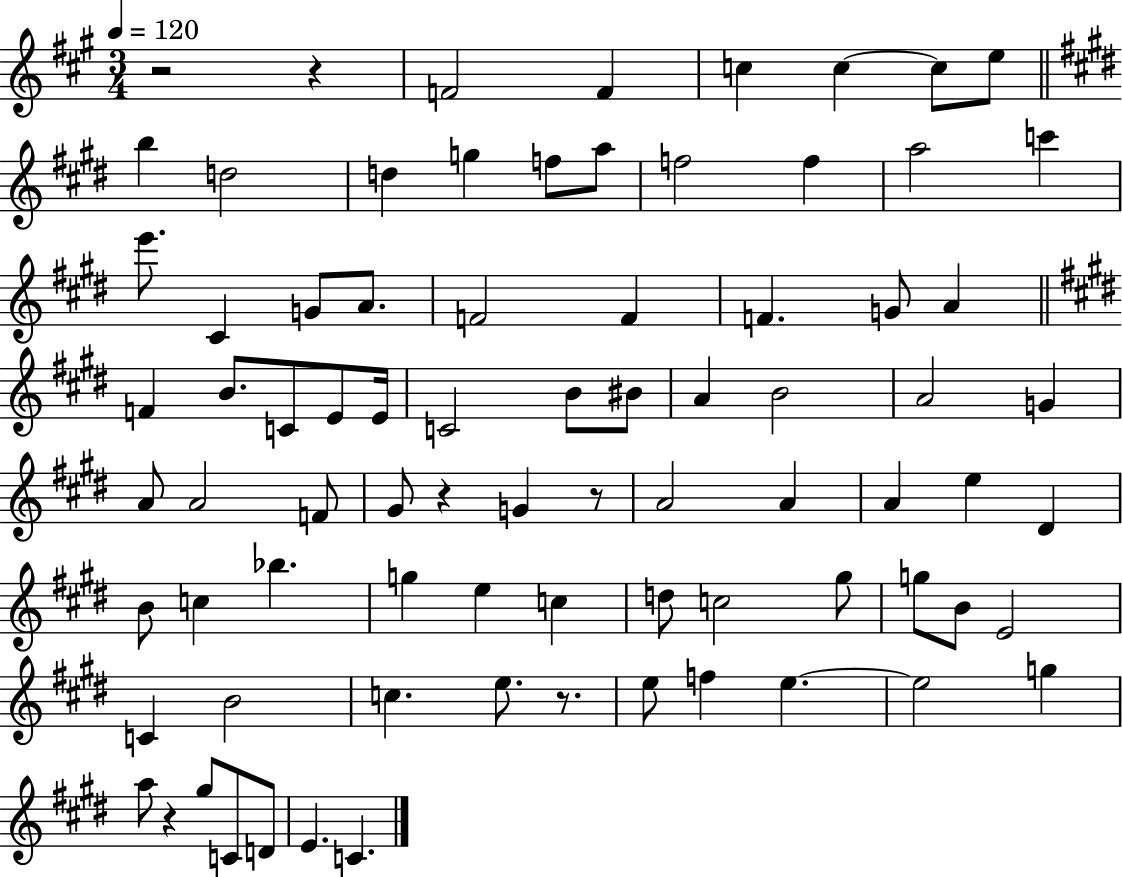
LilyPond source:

{
  \clef treble
  \numericTimeSignature
  \time 3/4
  \key a \major
  \tempo 4 = 120
  r2 r4 | f'2 f'4 | c''4 c''4~ c''8 e''8 | \bar "||" \break \key e \major b''4 d''2 | d''4 g''4 f''8 a''8 | f''2 f''4 | a''2 c'''4 | \break e'''8. cis'4 g'8 a'8. | f'2 f'4 | f'4. g'8 a'4 | \bar "||" \break \key e \major f'4 b'8. c'8 e'8 e'16 | c'2 b'8 bis'8 | a'4 b'2 | a'2 g'4 | \break a'8 a'2 f'8 | gis'8 r4 g'4 r8 | a'2 a'4 | a'4 e''4 dis'4 | \break b'8 c''4 bes''4. | g''4 e''4 c''4 | d''8 c''2 gis''8 | g''8 b'8 e'2 | \break c'4 b'2 | c''4. e''8. r8. | e''8 f''4 e''4.~ | e''2 g''4 | \break a''8 r4 gis''8 c'8 d'8 | e'4. c'4. | \bar "|."
}